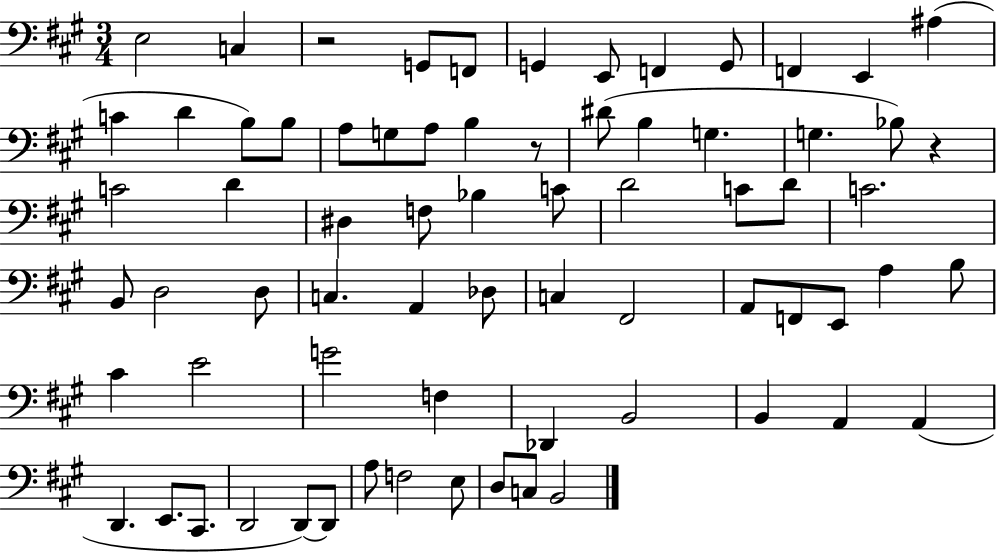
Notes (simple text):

E3/h C3/q R/h G2/e F2/e G2/q E2/e F2/q G2/e F2/q E2/q A#3/q C4/q D4/q B3/e B3/e A3/e G3/e A3/e B3/q R/e D#4/e B3/q G3/q. G3/q. Bb3/e R/q C4/h D4/q D#3/q F3/e Bb3/q C4/e D4/h C4/e D4/e C4/h. B2/e D3/h D3/e C3/q. A2/q Db3/e C3/q F#2/h A2/e F2/e E2/e A3/q B3/e C#4/q E4/h G4/h F3/q Db2/q B2/h B2/q A2/q A2/q D2/q. E2/e. C#2/e. D2/h D2/e D2/e A3/e F3/h E3/e D3/e C3/e B2/h